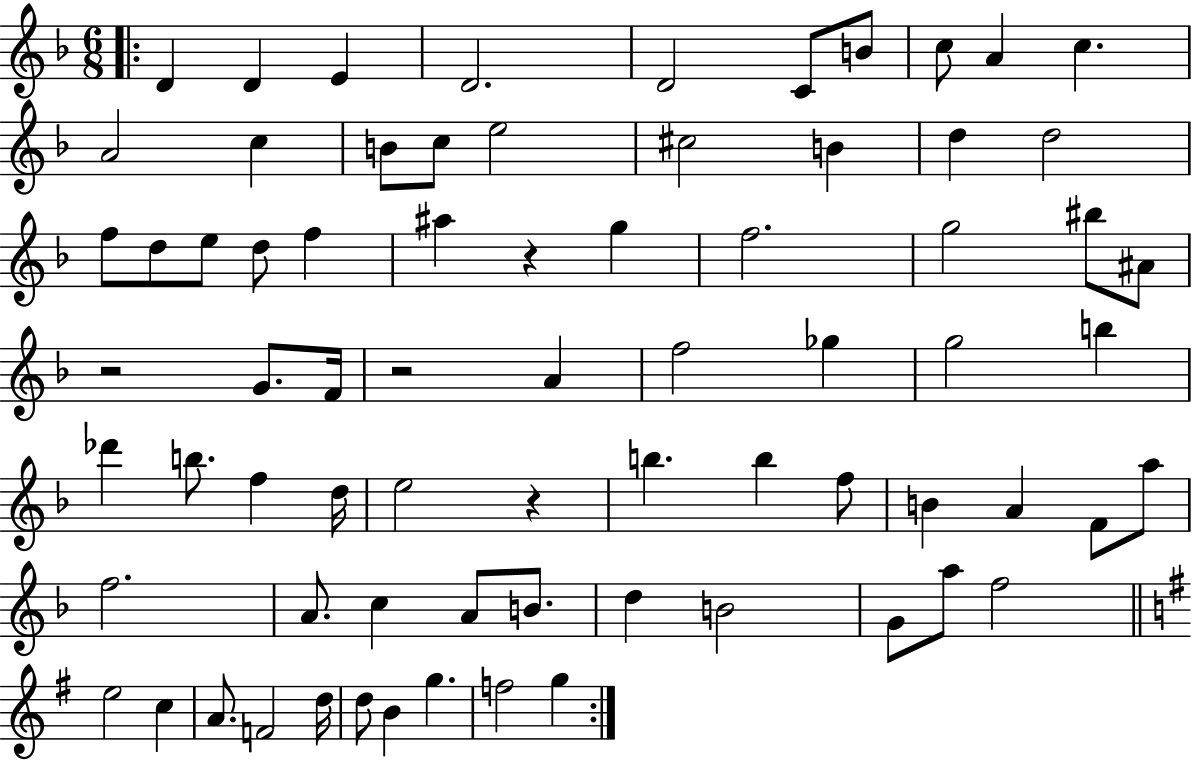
D4/q D4/q E4/q D4/h. D4/h C4/e B4/e C5/e A4/q C5/q. A4/h C5/q B4/e C5/e E5/h C#5/h B4/q D5/q D5/h F5/e D5/e E5/e D5/e F5/q A#5/q R/q G5/q F5/h. G5/h B#5/e A#4/e R/h G4/e. F4/s R/h A4/q F5/h Gb5/q G5/h B5/q Db6/q B5/e. F5/q D5/s E5/h R/q B5/q. B5/q F5/e B4/q A4/q F4/e A5/e F5/h. A4/e. C5/q A4/e B4/e. D5/q B4/h G4/e A5/e F5/h E5/h C5/q A4/e. F4/h D5/s D5/e B4/q G5/q. F5/h G5/q